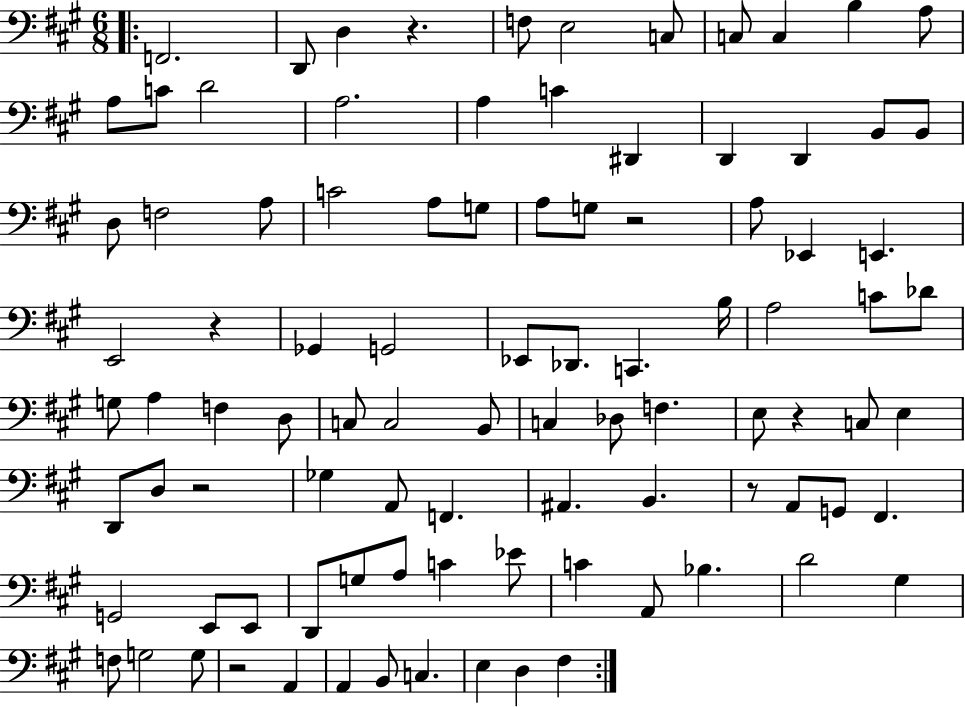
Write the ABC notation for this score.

X:1
T:
M:6/8
L:1/8
K:A clef=bass
|: =F,,6 | D,, D,2 z3 | =F, E,4 =C, | =C, =C,2 B,2 A, |
A, =C D4 | A,6 | A,2 =C2 ^D,,2 | D,,2 D,,2 B,, B,, |
D, =F,4 A, | =C4 A, =G, | A, =G, z4 | A, _E,,2 =E,,3 |
E,,4 z2 | _G,,2 =G,,4 | _E,, _D,,3/2 =C,,3 B,/2 | A,4 =C _D |
=G, A,2 =F,2 D, | =C, =C,4 B,, | =C,2 _D, =F,3 | E, z2 =C, E,2 |
D,, D, z4 | _G,2 A,, =F,,3 | ^A,,3 B,,3 | z A,, =G,, F,,3 |
=G,,4 E,, E,, | D,, =G, A, =C2 _E | =C2 A,, _B,3 | D4 G,2 |
=F, =G,4 =G, | z4 A,,2 | A,,2 B,, =C,3 | E,2 D,2 F,2 :|